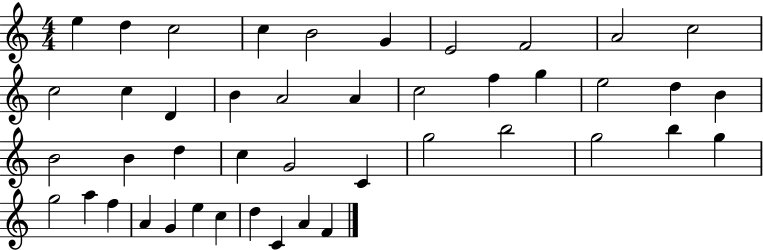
X:1
T:
M:4/4
L:1/8
K:C
e2 d2 c4 | c2 B4 G2 | E4 F4 | A4 c4 |
c4 c2 D2 | B2 A4 A2 | c4 f2 g2 | e4 d2 B2 |
B4 B2 d2 | c2 G4 C2 | g4 b4 | g4 b2 g2 |
g4 a2 f2 | A2 G2 e2 c2 | d2 C2 A2 F2 |]